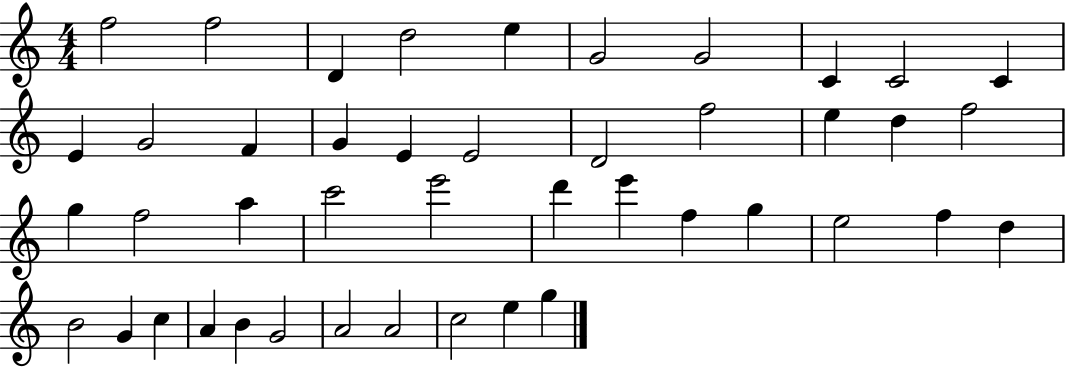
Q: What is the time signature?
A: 4/4